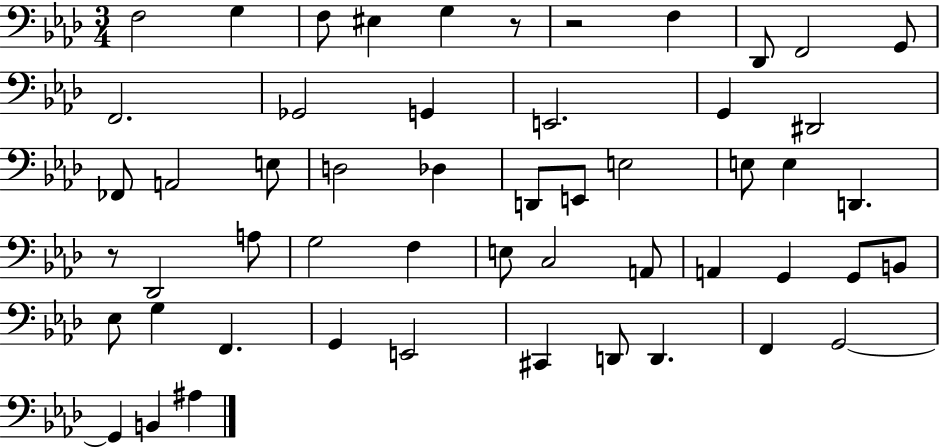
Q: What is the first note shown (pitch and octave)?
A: F3